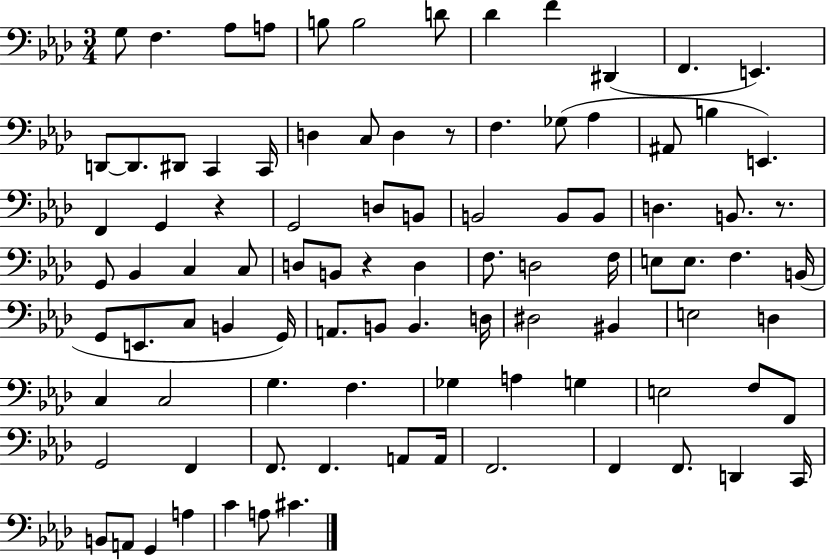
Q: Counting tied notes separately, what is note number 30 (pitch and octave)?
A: D3